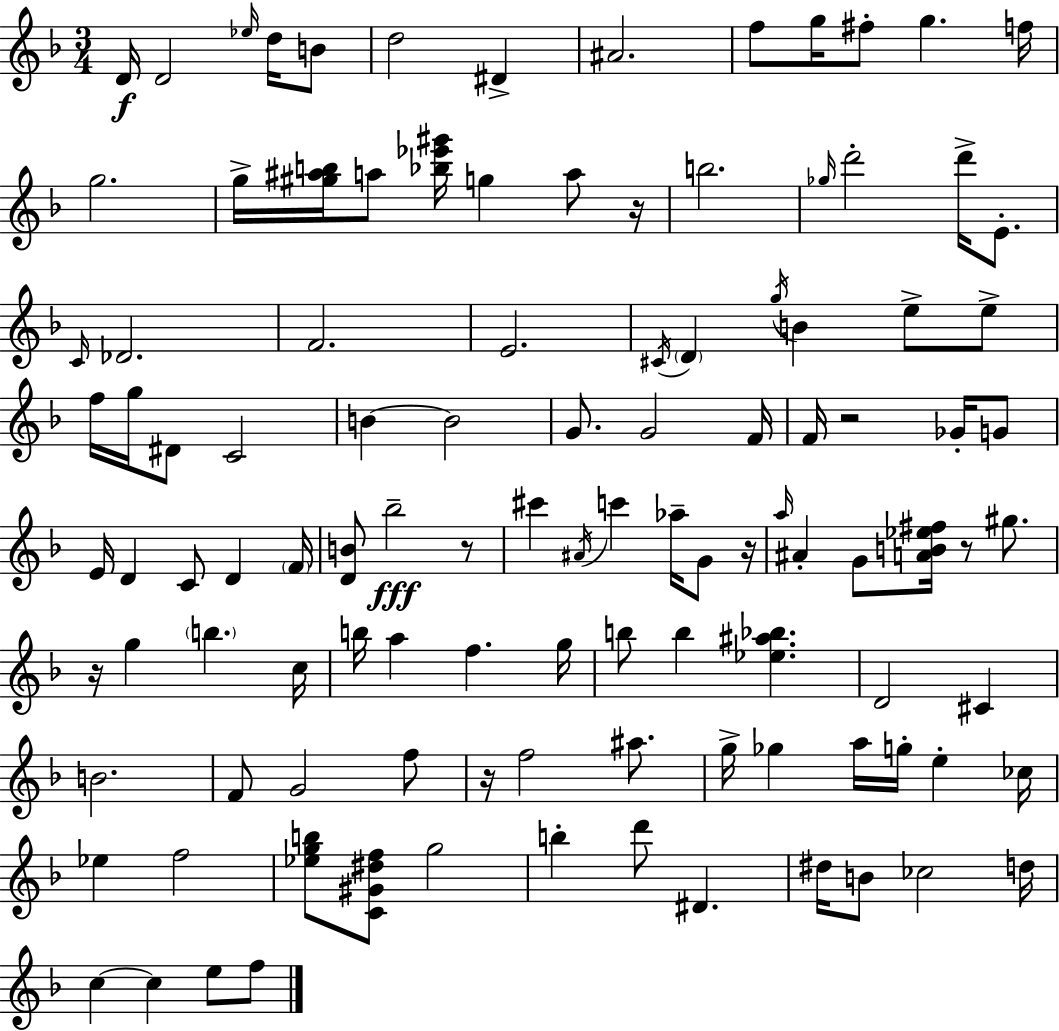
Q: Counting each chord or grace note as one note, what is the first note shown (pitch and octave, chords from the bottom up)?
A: D4